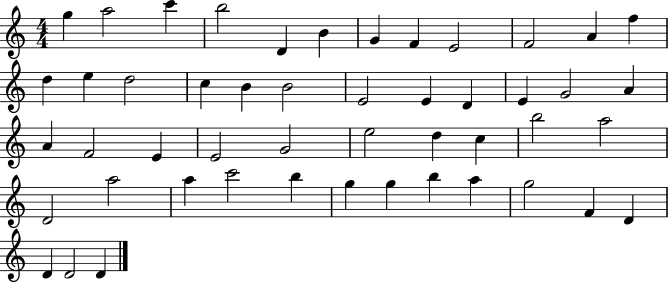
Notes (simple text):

G5/q A5/h C6/q B5/h D4/q B4/q G4/q F4/q E4/h F4/h A4/q F5/q D5/q E5/q D5/h C5/q B4/q B4/h E4/h E4/q D4/q E4/q G4/h A4/q A4/q F4/h E4/q E4/h G4/h E5/h D5/q C5/q B5/h A5/h D4/h A5/h A5/q C6/h B5/q G5/q G5/q B5/q A5/q G5/h F4/q D4/q D4/q D4/h D4/q